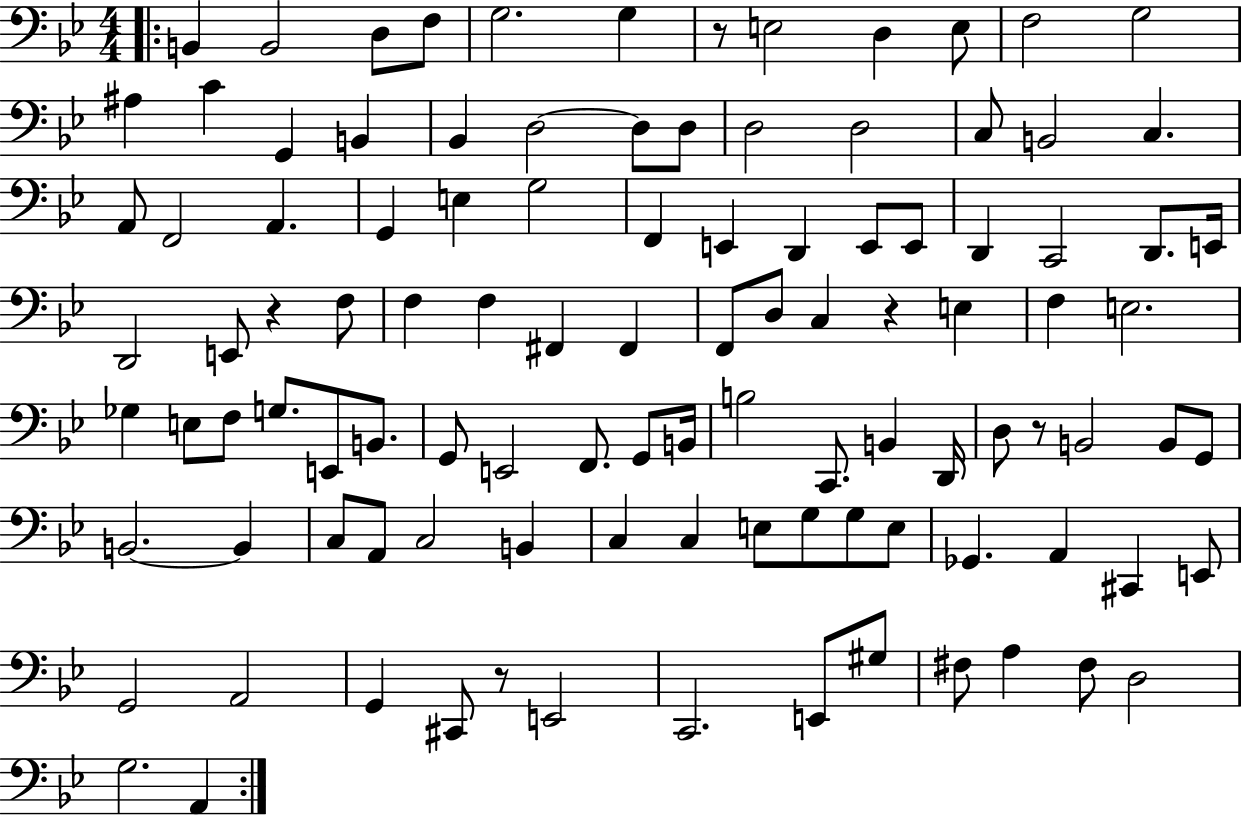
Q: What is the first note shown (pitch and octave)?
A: B2